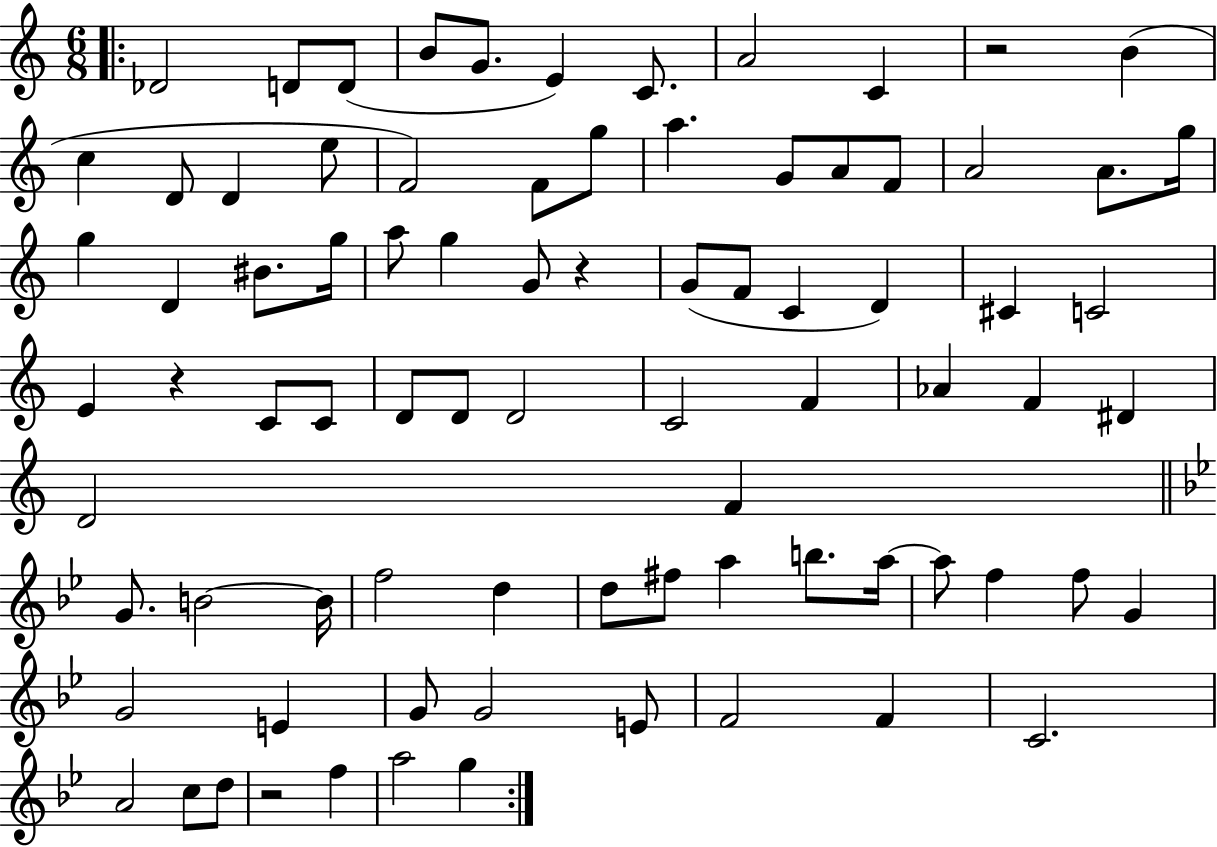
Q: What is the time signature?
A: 6/8